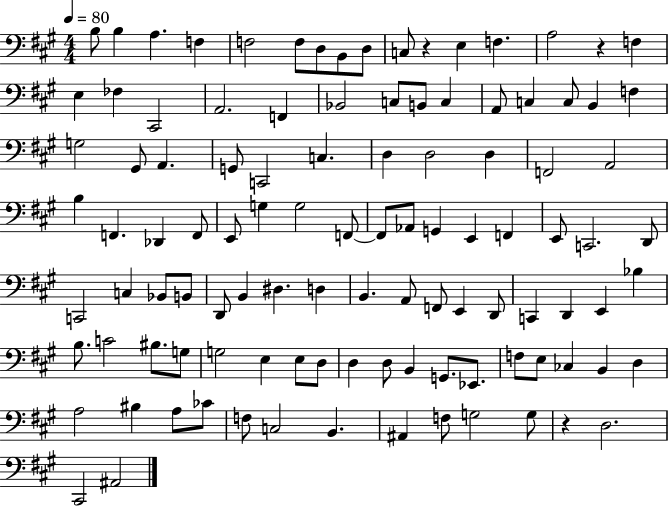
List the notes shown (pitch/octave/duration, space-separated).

B3/e B3/q A3/q. F3/q F3/h F3/e D3/e B2/e D3/e C3/e R/q E3/q F3/q. A3/h R/q F3/q E3/q Fb3/q C#2/h A2/h. F2/q Bb2/h C3/e B2/e C3/q A2/e C3/q C3/e B2/q F3/q G3/h G#2/e A2/q. G2/e C2/h C3/q. D3/q D3/h D3/q F2/h A2/h B3/q F2/q. Db2/q F2/e E2/e G3/q G3/h F2/e F2/e Ab2/e G2/q E2/q F2/q E2/e C2/h. D2/e C2/h C3/q Bb2/e B2/e D2/e B2/q D#3/q. D3/q B2/q. A2/e F2/e E2/q D2/e C2/q D2/q E2/q Bb3/q B3/e. C4/h B#3/e. G3/e G3/h E3/q E3/e D3/e D3/q D3/e B2/q G2/e. Eb2/e. F3/e E3/e Cb3/q B2/q D3/q A3/h B#3/q A3/e Cb4/e F3/e C3/h B2/q. A#2/q F3/e G3/h G3/e R/q D3/h. C#2/h A#2/h